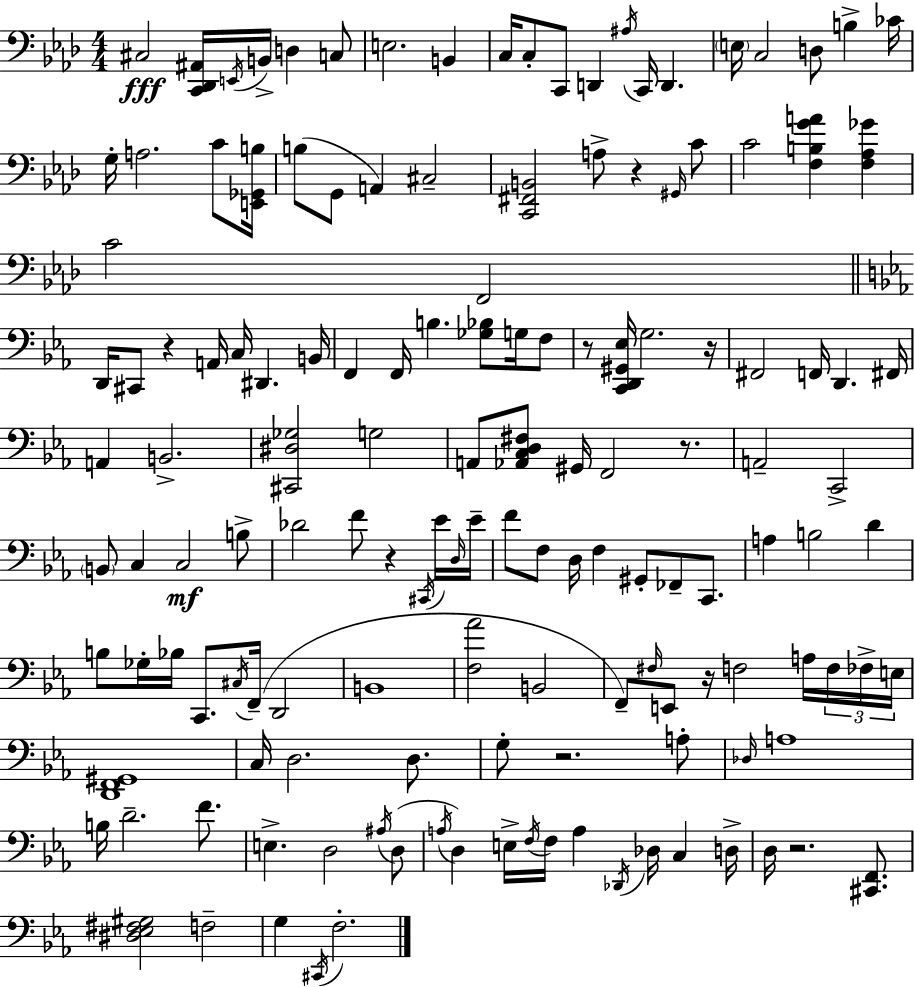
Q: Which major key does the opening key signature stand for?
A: Ab major